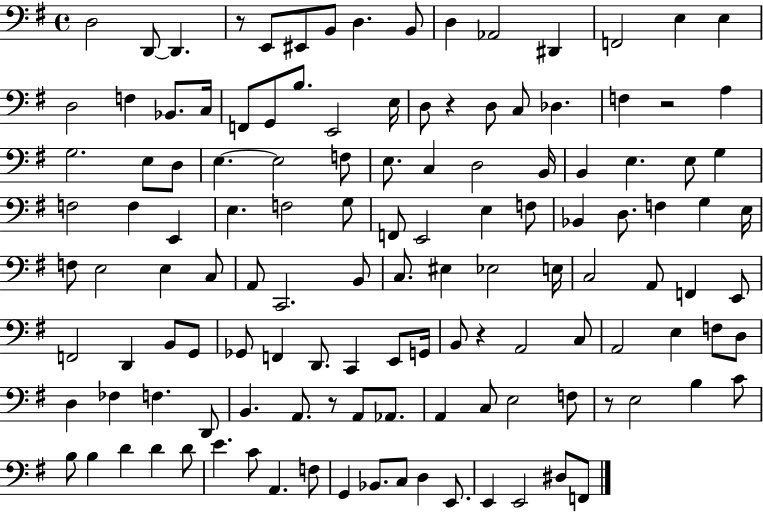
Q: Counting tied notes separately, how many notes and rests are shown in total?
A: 129